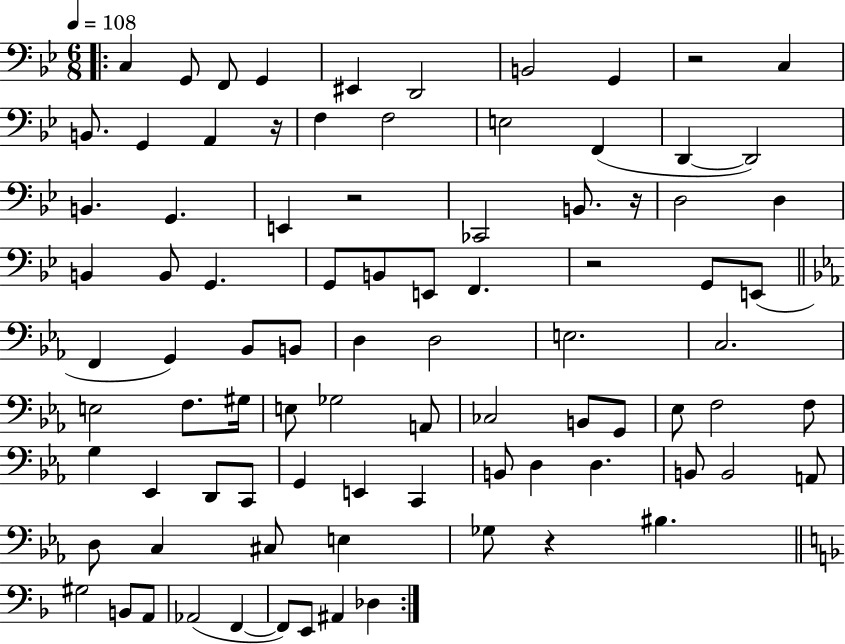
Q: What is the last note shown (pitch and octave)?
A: Db3